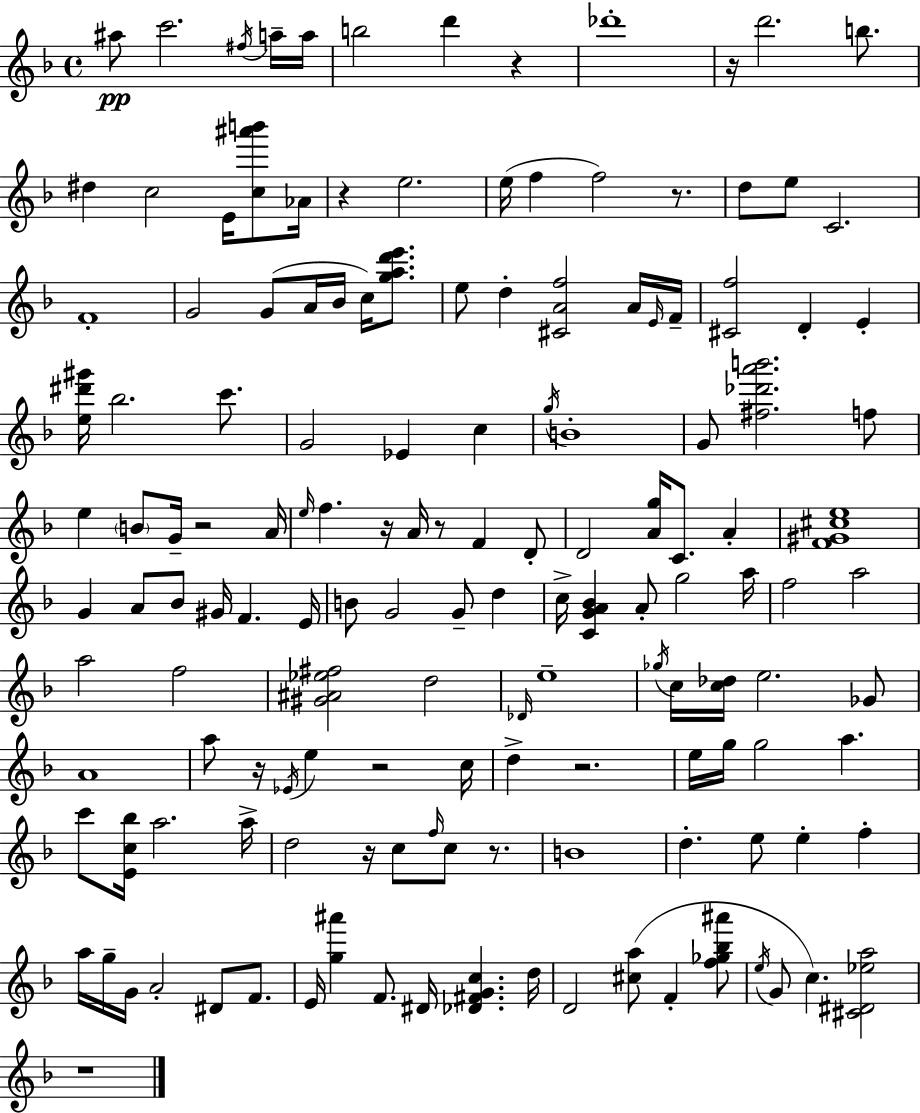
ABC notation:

X:1
T:
M:C
L:1/8
K:Dm
!pp!^a c'6 {/^f/2} !tenuto!=a/2 =a/2 | =b4 d'2 z2 | ._d'8 | z/2 d'6 =b3/2 |
^d2 c4 E/2 [c^a'=b'] _A/2 | z2 e6 | (e/2 f2 f4) z3/2 | d e C6 |
.F8 | G4 (G A/2 B/2 c/2) [gad'e']3/2 | e .d2 [^CAf]4 A/2 {E/2} !tenuto!F/2 | [^Cf]4 .D2 .E2 |
[e^d'^g']/2 b6 c'3/2 | G4 _E2 c2 | {/g/2} .=B8 | G [^f_d'a'=b']6 =f |
e2 =B !tenuto!G/2 z4 A/2 | {e/2} f3 z/2 A/2 z F2 .D | D4 [Ag]/2 C3/2 .A2 | [F^G^ce]8 |
G2 A B ^G/2 F3 E/2 | =B G4 !tenuto!G d2 | !accent!c/2 [CGAB]2 .A g4 a/2 | f4 a4 |
a4 f4 | [^G^A_e^f]4 d4 | {_D/2} !tenuto!e8 | {/_g/2} c/2 [c_d]/2 e6 _G |
A8 | a z/2 {/_E/2} =e2 z4 c/2 | !accent!d2 z6 | e/2 g/2 g4 a3 |
c' [Ecb]/2 a6 !accent!a/2 | d4 z/2 c {f/2} c z3/2 | =B8 | .d3 e .e2 .f2 |
a/2 !tenuto!g/2 G/2 .A4 ^D F3/2 | E/2 [g^a']2 F3/2 ^D/2 [_D^FGc]3 =d/2 | D4 ([^ca] .F2 [f_gb^a'] | {/e/2} G c3) [^C^D_ea]4 |
z8 |]